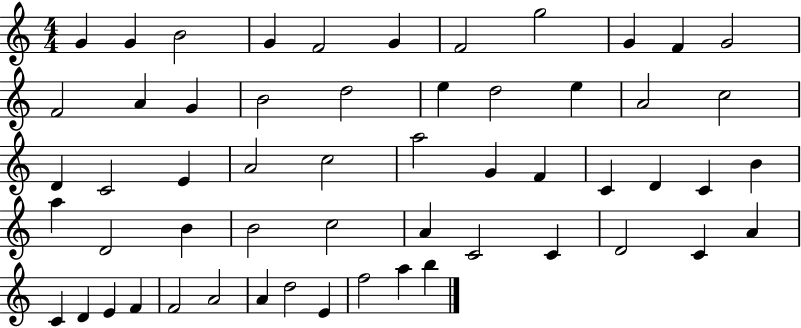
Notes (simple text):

G4/q G4/q B4/h G4/q F4/h G4/q F4/h G5/h G4/q F4/q G4/h F4/h A4/q G4/q B4/h D5/h E5/q D5/h E5/q A4/h C5/h D4/q C4/h E4/q A4/h C5/h A5/h G4/q F4/q C4/q D4/q C4/q B4/q A5/q D4/h B4/q B4/h C5/h A4/q C4/h C4/q D4/h C4/q A4/q C4/q D4/q E4/q F4/q F4/h A4/h A4/q D5/h E4/q F5/h A5/q B5/q